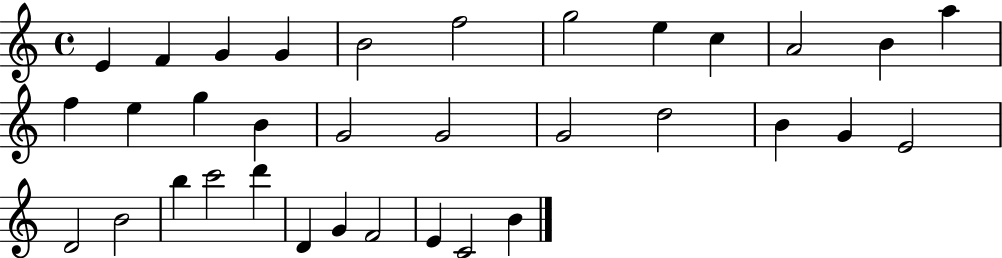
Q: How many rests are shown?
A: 0